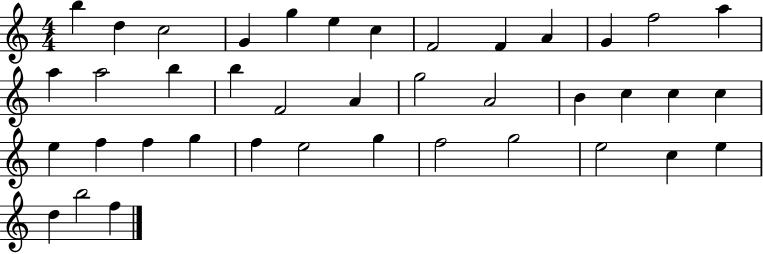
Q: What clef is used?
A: treble